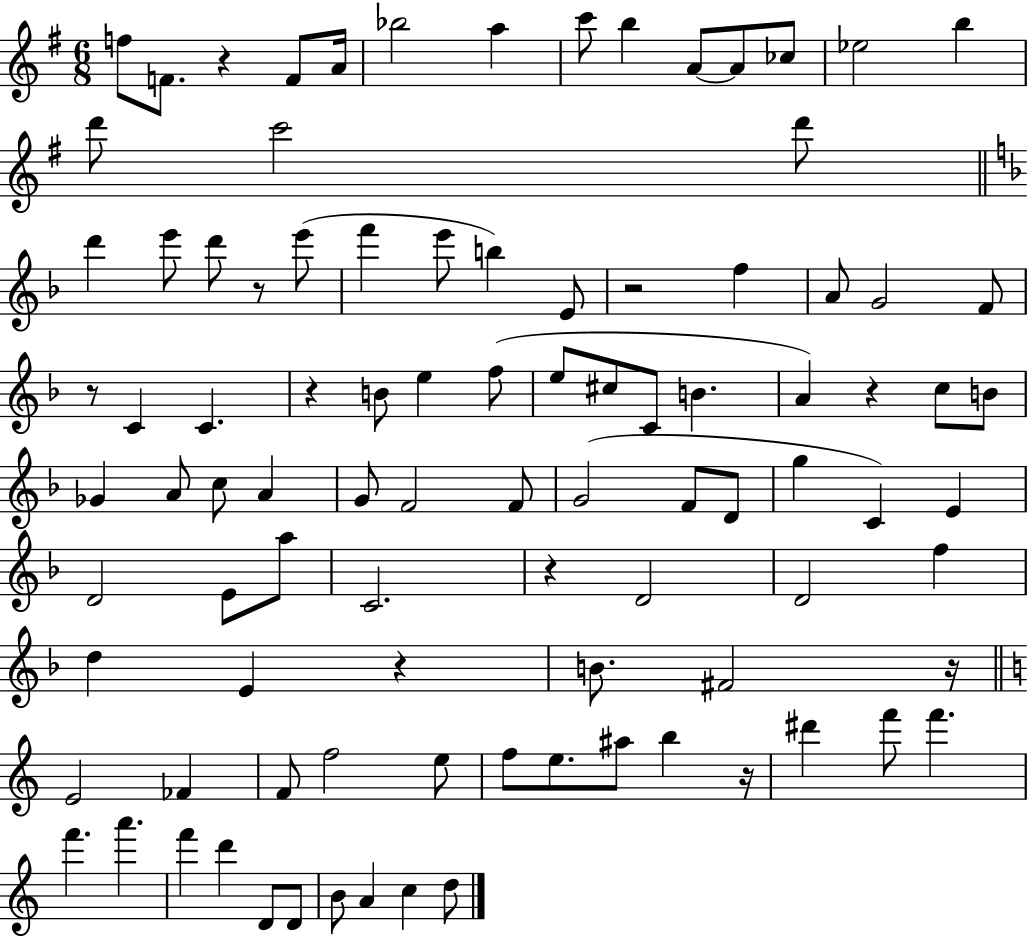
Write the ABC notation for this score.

X:1
T:
M:6/8
L:1/8
K:G
=f =F3/2 z2 =F A/2 | _b4 a2 | c' b2 A- A _c | _e4 b2 |
d' c'4 d' ||
K:Dm
d'2 e' d' z (e' | f'2 e' =b2) E | z4 f2 | A G4 F |
z C2 C3 | z2 =B e2 (f | e ^c =C =B3 | A2) z2 c =B |
_G2 A c A2 | G F4 F | (G4 F D | g2 C2) E2 |
D4 E a | C6 | z2 D4 | D4 f2 |
d2 E2 z2 | =B3/2 ^F4 z/2 ||
K:C
E4 _F2 | F f4 e | f e3/2 ^a b2 z/2 | ^d'2 f' f'3 |
f'3 a'3 | f'2 d'2 D D | B A2 c2 d |]